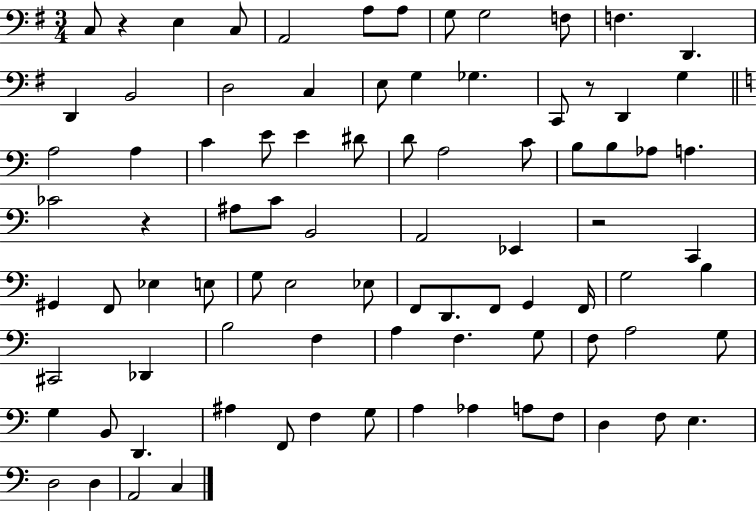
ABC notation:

X:1
T:
M:3/4
L:1/8
K:G clef=bass
C, z2 E,2 C, | A,,4 A, A, | G, G,4 =F, | =F,3 D,,3 |
D,,2 B,,4 | D,4 C,2 | E, G,2 _G,3 | C,, z D,,2 G,2 ||
K:C clef=bass
A,4 A,2 | C2 E E2 ^D | D A,4 C | B, B, _A, =A,3 |
_C4 z2 | ^A, C B,,4 | A,,4 _E,,2 | z4 C,,2 |
^G,,2 F,, _E,2 =E, | G, E,4 _E, | F,, D,,3/2 F,, G,,2 F,,/2 | G,4 B,2 |
^C,,4 _D,,2 | B,4 F,2 | A,2 F,3 G, | F, A,4 G, |
G,2 B,, D,,3 | ^A,2 F,, F,2 G, | A,2 _A,2 =A, F, | D,2 F, E,3 |
D,4 D,2 | A,,4 C,2 |]